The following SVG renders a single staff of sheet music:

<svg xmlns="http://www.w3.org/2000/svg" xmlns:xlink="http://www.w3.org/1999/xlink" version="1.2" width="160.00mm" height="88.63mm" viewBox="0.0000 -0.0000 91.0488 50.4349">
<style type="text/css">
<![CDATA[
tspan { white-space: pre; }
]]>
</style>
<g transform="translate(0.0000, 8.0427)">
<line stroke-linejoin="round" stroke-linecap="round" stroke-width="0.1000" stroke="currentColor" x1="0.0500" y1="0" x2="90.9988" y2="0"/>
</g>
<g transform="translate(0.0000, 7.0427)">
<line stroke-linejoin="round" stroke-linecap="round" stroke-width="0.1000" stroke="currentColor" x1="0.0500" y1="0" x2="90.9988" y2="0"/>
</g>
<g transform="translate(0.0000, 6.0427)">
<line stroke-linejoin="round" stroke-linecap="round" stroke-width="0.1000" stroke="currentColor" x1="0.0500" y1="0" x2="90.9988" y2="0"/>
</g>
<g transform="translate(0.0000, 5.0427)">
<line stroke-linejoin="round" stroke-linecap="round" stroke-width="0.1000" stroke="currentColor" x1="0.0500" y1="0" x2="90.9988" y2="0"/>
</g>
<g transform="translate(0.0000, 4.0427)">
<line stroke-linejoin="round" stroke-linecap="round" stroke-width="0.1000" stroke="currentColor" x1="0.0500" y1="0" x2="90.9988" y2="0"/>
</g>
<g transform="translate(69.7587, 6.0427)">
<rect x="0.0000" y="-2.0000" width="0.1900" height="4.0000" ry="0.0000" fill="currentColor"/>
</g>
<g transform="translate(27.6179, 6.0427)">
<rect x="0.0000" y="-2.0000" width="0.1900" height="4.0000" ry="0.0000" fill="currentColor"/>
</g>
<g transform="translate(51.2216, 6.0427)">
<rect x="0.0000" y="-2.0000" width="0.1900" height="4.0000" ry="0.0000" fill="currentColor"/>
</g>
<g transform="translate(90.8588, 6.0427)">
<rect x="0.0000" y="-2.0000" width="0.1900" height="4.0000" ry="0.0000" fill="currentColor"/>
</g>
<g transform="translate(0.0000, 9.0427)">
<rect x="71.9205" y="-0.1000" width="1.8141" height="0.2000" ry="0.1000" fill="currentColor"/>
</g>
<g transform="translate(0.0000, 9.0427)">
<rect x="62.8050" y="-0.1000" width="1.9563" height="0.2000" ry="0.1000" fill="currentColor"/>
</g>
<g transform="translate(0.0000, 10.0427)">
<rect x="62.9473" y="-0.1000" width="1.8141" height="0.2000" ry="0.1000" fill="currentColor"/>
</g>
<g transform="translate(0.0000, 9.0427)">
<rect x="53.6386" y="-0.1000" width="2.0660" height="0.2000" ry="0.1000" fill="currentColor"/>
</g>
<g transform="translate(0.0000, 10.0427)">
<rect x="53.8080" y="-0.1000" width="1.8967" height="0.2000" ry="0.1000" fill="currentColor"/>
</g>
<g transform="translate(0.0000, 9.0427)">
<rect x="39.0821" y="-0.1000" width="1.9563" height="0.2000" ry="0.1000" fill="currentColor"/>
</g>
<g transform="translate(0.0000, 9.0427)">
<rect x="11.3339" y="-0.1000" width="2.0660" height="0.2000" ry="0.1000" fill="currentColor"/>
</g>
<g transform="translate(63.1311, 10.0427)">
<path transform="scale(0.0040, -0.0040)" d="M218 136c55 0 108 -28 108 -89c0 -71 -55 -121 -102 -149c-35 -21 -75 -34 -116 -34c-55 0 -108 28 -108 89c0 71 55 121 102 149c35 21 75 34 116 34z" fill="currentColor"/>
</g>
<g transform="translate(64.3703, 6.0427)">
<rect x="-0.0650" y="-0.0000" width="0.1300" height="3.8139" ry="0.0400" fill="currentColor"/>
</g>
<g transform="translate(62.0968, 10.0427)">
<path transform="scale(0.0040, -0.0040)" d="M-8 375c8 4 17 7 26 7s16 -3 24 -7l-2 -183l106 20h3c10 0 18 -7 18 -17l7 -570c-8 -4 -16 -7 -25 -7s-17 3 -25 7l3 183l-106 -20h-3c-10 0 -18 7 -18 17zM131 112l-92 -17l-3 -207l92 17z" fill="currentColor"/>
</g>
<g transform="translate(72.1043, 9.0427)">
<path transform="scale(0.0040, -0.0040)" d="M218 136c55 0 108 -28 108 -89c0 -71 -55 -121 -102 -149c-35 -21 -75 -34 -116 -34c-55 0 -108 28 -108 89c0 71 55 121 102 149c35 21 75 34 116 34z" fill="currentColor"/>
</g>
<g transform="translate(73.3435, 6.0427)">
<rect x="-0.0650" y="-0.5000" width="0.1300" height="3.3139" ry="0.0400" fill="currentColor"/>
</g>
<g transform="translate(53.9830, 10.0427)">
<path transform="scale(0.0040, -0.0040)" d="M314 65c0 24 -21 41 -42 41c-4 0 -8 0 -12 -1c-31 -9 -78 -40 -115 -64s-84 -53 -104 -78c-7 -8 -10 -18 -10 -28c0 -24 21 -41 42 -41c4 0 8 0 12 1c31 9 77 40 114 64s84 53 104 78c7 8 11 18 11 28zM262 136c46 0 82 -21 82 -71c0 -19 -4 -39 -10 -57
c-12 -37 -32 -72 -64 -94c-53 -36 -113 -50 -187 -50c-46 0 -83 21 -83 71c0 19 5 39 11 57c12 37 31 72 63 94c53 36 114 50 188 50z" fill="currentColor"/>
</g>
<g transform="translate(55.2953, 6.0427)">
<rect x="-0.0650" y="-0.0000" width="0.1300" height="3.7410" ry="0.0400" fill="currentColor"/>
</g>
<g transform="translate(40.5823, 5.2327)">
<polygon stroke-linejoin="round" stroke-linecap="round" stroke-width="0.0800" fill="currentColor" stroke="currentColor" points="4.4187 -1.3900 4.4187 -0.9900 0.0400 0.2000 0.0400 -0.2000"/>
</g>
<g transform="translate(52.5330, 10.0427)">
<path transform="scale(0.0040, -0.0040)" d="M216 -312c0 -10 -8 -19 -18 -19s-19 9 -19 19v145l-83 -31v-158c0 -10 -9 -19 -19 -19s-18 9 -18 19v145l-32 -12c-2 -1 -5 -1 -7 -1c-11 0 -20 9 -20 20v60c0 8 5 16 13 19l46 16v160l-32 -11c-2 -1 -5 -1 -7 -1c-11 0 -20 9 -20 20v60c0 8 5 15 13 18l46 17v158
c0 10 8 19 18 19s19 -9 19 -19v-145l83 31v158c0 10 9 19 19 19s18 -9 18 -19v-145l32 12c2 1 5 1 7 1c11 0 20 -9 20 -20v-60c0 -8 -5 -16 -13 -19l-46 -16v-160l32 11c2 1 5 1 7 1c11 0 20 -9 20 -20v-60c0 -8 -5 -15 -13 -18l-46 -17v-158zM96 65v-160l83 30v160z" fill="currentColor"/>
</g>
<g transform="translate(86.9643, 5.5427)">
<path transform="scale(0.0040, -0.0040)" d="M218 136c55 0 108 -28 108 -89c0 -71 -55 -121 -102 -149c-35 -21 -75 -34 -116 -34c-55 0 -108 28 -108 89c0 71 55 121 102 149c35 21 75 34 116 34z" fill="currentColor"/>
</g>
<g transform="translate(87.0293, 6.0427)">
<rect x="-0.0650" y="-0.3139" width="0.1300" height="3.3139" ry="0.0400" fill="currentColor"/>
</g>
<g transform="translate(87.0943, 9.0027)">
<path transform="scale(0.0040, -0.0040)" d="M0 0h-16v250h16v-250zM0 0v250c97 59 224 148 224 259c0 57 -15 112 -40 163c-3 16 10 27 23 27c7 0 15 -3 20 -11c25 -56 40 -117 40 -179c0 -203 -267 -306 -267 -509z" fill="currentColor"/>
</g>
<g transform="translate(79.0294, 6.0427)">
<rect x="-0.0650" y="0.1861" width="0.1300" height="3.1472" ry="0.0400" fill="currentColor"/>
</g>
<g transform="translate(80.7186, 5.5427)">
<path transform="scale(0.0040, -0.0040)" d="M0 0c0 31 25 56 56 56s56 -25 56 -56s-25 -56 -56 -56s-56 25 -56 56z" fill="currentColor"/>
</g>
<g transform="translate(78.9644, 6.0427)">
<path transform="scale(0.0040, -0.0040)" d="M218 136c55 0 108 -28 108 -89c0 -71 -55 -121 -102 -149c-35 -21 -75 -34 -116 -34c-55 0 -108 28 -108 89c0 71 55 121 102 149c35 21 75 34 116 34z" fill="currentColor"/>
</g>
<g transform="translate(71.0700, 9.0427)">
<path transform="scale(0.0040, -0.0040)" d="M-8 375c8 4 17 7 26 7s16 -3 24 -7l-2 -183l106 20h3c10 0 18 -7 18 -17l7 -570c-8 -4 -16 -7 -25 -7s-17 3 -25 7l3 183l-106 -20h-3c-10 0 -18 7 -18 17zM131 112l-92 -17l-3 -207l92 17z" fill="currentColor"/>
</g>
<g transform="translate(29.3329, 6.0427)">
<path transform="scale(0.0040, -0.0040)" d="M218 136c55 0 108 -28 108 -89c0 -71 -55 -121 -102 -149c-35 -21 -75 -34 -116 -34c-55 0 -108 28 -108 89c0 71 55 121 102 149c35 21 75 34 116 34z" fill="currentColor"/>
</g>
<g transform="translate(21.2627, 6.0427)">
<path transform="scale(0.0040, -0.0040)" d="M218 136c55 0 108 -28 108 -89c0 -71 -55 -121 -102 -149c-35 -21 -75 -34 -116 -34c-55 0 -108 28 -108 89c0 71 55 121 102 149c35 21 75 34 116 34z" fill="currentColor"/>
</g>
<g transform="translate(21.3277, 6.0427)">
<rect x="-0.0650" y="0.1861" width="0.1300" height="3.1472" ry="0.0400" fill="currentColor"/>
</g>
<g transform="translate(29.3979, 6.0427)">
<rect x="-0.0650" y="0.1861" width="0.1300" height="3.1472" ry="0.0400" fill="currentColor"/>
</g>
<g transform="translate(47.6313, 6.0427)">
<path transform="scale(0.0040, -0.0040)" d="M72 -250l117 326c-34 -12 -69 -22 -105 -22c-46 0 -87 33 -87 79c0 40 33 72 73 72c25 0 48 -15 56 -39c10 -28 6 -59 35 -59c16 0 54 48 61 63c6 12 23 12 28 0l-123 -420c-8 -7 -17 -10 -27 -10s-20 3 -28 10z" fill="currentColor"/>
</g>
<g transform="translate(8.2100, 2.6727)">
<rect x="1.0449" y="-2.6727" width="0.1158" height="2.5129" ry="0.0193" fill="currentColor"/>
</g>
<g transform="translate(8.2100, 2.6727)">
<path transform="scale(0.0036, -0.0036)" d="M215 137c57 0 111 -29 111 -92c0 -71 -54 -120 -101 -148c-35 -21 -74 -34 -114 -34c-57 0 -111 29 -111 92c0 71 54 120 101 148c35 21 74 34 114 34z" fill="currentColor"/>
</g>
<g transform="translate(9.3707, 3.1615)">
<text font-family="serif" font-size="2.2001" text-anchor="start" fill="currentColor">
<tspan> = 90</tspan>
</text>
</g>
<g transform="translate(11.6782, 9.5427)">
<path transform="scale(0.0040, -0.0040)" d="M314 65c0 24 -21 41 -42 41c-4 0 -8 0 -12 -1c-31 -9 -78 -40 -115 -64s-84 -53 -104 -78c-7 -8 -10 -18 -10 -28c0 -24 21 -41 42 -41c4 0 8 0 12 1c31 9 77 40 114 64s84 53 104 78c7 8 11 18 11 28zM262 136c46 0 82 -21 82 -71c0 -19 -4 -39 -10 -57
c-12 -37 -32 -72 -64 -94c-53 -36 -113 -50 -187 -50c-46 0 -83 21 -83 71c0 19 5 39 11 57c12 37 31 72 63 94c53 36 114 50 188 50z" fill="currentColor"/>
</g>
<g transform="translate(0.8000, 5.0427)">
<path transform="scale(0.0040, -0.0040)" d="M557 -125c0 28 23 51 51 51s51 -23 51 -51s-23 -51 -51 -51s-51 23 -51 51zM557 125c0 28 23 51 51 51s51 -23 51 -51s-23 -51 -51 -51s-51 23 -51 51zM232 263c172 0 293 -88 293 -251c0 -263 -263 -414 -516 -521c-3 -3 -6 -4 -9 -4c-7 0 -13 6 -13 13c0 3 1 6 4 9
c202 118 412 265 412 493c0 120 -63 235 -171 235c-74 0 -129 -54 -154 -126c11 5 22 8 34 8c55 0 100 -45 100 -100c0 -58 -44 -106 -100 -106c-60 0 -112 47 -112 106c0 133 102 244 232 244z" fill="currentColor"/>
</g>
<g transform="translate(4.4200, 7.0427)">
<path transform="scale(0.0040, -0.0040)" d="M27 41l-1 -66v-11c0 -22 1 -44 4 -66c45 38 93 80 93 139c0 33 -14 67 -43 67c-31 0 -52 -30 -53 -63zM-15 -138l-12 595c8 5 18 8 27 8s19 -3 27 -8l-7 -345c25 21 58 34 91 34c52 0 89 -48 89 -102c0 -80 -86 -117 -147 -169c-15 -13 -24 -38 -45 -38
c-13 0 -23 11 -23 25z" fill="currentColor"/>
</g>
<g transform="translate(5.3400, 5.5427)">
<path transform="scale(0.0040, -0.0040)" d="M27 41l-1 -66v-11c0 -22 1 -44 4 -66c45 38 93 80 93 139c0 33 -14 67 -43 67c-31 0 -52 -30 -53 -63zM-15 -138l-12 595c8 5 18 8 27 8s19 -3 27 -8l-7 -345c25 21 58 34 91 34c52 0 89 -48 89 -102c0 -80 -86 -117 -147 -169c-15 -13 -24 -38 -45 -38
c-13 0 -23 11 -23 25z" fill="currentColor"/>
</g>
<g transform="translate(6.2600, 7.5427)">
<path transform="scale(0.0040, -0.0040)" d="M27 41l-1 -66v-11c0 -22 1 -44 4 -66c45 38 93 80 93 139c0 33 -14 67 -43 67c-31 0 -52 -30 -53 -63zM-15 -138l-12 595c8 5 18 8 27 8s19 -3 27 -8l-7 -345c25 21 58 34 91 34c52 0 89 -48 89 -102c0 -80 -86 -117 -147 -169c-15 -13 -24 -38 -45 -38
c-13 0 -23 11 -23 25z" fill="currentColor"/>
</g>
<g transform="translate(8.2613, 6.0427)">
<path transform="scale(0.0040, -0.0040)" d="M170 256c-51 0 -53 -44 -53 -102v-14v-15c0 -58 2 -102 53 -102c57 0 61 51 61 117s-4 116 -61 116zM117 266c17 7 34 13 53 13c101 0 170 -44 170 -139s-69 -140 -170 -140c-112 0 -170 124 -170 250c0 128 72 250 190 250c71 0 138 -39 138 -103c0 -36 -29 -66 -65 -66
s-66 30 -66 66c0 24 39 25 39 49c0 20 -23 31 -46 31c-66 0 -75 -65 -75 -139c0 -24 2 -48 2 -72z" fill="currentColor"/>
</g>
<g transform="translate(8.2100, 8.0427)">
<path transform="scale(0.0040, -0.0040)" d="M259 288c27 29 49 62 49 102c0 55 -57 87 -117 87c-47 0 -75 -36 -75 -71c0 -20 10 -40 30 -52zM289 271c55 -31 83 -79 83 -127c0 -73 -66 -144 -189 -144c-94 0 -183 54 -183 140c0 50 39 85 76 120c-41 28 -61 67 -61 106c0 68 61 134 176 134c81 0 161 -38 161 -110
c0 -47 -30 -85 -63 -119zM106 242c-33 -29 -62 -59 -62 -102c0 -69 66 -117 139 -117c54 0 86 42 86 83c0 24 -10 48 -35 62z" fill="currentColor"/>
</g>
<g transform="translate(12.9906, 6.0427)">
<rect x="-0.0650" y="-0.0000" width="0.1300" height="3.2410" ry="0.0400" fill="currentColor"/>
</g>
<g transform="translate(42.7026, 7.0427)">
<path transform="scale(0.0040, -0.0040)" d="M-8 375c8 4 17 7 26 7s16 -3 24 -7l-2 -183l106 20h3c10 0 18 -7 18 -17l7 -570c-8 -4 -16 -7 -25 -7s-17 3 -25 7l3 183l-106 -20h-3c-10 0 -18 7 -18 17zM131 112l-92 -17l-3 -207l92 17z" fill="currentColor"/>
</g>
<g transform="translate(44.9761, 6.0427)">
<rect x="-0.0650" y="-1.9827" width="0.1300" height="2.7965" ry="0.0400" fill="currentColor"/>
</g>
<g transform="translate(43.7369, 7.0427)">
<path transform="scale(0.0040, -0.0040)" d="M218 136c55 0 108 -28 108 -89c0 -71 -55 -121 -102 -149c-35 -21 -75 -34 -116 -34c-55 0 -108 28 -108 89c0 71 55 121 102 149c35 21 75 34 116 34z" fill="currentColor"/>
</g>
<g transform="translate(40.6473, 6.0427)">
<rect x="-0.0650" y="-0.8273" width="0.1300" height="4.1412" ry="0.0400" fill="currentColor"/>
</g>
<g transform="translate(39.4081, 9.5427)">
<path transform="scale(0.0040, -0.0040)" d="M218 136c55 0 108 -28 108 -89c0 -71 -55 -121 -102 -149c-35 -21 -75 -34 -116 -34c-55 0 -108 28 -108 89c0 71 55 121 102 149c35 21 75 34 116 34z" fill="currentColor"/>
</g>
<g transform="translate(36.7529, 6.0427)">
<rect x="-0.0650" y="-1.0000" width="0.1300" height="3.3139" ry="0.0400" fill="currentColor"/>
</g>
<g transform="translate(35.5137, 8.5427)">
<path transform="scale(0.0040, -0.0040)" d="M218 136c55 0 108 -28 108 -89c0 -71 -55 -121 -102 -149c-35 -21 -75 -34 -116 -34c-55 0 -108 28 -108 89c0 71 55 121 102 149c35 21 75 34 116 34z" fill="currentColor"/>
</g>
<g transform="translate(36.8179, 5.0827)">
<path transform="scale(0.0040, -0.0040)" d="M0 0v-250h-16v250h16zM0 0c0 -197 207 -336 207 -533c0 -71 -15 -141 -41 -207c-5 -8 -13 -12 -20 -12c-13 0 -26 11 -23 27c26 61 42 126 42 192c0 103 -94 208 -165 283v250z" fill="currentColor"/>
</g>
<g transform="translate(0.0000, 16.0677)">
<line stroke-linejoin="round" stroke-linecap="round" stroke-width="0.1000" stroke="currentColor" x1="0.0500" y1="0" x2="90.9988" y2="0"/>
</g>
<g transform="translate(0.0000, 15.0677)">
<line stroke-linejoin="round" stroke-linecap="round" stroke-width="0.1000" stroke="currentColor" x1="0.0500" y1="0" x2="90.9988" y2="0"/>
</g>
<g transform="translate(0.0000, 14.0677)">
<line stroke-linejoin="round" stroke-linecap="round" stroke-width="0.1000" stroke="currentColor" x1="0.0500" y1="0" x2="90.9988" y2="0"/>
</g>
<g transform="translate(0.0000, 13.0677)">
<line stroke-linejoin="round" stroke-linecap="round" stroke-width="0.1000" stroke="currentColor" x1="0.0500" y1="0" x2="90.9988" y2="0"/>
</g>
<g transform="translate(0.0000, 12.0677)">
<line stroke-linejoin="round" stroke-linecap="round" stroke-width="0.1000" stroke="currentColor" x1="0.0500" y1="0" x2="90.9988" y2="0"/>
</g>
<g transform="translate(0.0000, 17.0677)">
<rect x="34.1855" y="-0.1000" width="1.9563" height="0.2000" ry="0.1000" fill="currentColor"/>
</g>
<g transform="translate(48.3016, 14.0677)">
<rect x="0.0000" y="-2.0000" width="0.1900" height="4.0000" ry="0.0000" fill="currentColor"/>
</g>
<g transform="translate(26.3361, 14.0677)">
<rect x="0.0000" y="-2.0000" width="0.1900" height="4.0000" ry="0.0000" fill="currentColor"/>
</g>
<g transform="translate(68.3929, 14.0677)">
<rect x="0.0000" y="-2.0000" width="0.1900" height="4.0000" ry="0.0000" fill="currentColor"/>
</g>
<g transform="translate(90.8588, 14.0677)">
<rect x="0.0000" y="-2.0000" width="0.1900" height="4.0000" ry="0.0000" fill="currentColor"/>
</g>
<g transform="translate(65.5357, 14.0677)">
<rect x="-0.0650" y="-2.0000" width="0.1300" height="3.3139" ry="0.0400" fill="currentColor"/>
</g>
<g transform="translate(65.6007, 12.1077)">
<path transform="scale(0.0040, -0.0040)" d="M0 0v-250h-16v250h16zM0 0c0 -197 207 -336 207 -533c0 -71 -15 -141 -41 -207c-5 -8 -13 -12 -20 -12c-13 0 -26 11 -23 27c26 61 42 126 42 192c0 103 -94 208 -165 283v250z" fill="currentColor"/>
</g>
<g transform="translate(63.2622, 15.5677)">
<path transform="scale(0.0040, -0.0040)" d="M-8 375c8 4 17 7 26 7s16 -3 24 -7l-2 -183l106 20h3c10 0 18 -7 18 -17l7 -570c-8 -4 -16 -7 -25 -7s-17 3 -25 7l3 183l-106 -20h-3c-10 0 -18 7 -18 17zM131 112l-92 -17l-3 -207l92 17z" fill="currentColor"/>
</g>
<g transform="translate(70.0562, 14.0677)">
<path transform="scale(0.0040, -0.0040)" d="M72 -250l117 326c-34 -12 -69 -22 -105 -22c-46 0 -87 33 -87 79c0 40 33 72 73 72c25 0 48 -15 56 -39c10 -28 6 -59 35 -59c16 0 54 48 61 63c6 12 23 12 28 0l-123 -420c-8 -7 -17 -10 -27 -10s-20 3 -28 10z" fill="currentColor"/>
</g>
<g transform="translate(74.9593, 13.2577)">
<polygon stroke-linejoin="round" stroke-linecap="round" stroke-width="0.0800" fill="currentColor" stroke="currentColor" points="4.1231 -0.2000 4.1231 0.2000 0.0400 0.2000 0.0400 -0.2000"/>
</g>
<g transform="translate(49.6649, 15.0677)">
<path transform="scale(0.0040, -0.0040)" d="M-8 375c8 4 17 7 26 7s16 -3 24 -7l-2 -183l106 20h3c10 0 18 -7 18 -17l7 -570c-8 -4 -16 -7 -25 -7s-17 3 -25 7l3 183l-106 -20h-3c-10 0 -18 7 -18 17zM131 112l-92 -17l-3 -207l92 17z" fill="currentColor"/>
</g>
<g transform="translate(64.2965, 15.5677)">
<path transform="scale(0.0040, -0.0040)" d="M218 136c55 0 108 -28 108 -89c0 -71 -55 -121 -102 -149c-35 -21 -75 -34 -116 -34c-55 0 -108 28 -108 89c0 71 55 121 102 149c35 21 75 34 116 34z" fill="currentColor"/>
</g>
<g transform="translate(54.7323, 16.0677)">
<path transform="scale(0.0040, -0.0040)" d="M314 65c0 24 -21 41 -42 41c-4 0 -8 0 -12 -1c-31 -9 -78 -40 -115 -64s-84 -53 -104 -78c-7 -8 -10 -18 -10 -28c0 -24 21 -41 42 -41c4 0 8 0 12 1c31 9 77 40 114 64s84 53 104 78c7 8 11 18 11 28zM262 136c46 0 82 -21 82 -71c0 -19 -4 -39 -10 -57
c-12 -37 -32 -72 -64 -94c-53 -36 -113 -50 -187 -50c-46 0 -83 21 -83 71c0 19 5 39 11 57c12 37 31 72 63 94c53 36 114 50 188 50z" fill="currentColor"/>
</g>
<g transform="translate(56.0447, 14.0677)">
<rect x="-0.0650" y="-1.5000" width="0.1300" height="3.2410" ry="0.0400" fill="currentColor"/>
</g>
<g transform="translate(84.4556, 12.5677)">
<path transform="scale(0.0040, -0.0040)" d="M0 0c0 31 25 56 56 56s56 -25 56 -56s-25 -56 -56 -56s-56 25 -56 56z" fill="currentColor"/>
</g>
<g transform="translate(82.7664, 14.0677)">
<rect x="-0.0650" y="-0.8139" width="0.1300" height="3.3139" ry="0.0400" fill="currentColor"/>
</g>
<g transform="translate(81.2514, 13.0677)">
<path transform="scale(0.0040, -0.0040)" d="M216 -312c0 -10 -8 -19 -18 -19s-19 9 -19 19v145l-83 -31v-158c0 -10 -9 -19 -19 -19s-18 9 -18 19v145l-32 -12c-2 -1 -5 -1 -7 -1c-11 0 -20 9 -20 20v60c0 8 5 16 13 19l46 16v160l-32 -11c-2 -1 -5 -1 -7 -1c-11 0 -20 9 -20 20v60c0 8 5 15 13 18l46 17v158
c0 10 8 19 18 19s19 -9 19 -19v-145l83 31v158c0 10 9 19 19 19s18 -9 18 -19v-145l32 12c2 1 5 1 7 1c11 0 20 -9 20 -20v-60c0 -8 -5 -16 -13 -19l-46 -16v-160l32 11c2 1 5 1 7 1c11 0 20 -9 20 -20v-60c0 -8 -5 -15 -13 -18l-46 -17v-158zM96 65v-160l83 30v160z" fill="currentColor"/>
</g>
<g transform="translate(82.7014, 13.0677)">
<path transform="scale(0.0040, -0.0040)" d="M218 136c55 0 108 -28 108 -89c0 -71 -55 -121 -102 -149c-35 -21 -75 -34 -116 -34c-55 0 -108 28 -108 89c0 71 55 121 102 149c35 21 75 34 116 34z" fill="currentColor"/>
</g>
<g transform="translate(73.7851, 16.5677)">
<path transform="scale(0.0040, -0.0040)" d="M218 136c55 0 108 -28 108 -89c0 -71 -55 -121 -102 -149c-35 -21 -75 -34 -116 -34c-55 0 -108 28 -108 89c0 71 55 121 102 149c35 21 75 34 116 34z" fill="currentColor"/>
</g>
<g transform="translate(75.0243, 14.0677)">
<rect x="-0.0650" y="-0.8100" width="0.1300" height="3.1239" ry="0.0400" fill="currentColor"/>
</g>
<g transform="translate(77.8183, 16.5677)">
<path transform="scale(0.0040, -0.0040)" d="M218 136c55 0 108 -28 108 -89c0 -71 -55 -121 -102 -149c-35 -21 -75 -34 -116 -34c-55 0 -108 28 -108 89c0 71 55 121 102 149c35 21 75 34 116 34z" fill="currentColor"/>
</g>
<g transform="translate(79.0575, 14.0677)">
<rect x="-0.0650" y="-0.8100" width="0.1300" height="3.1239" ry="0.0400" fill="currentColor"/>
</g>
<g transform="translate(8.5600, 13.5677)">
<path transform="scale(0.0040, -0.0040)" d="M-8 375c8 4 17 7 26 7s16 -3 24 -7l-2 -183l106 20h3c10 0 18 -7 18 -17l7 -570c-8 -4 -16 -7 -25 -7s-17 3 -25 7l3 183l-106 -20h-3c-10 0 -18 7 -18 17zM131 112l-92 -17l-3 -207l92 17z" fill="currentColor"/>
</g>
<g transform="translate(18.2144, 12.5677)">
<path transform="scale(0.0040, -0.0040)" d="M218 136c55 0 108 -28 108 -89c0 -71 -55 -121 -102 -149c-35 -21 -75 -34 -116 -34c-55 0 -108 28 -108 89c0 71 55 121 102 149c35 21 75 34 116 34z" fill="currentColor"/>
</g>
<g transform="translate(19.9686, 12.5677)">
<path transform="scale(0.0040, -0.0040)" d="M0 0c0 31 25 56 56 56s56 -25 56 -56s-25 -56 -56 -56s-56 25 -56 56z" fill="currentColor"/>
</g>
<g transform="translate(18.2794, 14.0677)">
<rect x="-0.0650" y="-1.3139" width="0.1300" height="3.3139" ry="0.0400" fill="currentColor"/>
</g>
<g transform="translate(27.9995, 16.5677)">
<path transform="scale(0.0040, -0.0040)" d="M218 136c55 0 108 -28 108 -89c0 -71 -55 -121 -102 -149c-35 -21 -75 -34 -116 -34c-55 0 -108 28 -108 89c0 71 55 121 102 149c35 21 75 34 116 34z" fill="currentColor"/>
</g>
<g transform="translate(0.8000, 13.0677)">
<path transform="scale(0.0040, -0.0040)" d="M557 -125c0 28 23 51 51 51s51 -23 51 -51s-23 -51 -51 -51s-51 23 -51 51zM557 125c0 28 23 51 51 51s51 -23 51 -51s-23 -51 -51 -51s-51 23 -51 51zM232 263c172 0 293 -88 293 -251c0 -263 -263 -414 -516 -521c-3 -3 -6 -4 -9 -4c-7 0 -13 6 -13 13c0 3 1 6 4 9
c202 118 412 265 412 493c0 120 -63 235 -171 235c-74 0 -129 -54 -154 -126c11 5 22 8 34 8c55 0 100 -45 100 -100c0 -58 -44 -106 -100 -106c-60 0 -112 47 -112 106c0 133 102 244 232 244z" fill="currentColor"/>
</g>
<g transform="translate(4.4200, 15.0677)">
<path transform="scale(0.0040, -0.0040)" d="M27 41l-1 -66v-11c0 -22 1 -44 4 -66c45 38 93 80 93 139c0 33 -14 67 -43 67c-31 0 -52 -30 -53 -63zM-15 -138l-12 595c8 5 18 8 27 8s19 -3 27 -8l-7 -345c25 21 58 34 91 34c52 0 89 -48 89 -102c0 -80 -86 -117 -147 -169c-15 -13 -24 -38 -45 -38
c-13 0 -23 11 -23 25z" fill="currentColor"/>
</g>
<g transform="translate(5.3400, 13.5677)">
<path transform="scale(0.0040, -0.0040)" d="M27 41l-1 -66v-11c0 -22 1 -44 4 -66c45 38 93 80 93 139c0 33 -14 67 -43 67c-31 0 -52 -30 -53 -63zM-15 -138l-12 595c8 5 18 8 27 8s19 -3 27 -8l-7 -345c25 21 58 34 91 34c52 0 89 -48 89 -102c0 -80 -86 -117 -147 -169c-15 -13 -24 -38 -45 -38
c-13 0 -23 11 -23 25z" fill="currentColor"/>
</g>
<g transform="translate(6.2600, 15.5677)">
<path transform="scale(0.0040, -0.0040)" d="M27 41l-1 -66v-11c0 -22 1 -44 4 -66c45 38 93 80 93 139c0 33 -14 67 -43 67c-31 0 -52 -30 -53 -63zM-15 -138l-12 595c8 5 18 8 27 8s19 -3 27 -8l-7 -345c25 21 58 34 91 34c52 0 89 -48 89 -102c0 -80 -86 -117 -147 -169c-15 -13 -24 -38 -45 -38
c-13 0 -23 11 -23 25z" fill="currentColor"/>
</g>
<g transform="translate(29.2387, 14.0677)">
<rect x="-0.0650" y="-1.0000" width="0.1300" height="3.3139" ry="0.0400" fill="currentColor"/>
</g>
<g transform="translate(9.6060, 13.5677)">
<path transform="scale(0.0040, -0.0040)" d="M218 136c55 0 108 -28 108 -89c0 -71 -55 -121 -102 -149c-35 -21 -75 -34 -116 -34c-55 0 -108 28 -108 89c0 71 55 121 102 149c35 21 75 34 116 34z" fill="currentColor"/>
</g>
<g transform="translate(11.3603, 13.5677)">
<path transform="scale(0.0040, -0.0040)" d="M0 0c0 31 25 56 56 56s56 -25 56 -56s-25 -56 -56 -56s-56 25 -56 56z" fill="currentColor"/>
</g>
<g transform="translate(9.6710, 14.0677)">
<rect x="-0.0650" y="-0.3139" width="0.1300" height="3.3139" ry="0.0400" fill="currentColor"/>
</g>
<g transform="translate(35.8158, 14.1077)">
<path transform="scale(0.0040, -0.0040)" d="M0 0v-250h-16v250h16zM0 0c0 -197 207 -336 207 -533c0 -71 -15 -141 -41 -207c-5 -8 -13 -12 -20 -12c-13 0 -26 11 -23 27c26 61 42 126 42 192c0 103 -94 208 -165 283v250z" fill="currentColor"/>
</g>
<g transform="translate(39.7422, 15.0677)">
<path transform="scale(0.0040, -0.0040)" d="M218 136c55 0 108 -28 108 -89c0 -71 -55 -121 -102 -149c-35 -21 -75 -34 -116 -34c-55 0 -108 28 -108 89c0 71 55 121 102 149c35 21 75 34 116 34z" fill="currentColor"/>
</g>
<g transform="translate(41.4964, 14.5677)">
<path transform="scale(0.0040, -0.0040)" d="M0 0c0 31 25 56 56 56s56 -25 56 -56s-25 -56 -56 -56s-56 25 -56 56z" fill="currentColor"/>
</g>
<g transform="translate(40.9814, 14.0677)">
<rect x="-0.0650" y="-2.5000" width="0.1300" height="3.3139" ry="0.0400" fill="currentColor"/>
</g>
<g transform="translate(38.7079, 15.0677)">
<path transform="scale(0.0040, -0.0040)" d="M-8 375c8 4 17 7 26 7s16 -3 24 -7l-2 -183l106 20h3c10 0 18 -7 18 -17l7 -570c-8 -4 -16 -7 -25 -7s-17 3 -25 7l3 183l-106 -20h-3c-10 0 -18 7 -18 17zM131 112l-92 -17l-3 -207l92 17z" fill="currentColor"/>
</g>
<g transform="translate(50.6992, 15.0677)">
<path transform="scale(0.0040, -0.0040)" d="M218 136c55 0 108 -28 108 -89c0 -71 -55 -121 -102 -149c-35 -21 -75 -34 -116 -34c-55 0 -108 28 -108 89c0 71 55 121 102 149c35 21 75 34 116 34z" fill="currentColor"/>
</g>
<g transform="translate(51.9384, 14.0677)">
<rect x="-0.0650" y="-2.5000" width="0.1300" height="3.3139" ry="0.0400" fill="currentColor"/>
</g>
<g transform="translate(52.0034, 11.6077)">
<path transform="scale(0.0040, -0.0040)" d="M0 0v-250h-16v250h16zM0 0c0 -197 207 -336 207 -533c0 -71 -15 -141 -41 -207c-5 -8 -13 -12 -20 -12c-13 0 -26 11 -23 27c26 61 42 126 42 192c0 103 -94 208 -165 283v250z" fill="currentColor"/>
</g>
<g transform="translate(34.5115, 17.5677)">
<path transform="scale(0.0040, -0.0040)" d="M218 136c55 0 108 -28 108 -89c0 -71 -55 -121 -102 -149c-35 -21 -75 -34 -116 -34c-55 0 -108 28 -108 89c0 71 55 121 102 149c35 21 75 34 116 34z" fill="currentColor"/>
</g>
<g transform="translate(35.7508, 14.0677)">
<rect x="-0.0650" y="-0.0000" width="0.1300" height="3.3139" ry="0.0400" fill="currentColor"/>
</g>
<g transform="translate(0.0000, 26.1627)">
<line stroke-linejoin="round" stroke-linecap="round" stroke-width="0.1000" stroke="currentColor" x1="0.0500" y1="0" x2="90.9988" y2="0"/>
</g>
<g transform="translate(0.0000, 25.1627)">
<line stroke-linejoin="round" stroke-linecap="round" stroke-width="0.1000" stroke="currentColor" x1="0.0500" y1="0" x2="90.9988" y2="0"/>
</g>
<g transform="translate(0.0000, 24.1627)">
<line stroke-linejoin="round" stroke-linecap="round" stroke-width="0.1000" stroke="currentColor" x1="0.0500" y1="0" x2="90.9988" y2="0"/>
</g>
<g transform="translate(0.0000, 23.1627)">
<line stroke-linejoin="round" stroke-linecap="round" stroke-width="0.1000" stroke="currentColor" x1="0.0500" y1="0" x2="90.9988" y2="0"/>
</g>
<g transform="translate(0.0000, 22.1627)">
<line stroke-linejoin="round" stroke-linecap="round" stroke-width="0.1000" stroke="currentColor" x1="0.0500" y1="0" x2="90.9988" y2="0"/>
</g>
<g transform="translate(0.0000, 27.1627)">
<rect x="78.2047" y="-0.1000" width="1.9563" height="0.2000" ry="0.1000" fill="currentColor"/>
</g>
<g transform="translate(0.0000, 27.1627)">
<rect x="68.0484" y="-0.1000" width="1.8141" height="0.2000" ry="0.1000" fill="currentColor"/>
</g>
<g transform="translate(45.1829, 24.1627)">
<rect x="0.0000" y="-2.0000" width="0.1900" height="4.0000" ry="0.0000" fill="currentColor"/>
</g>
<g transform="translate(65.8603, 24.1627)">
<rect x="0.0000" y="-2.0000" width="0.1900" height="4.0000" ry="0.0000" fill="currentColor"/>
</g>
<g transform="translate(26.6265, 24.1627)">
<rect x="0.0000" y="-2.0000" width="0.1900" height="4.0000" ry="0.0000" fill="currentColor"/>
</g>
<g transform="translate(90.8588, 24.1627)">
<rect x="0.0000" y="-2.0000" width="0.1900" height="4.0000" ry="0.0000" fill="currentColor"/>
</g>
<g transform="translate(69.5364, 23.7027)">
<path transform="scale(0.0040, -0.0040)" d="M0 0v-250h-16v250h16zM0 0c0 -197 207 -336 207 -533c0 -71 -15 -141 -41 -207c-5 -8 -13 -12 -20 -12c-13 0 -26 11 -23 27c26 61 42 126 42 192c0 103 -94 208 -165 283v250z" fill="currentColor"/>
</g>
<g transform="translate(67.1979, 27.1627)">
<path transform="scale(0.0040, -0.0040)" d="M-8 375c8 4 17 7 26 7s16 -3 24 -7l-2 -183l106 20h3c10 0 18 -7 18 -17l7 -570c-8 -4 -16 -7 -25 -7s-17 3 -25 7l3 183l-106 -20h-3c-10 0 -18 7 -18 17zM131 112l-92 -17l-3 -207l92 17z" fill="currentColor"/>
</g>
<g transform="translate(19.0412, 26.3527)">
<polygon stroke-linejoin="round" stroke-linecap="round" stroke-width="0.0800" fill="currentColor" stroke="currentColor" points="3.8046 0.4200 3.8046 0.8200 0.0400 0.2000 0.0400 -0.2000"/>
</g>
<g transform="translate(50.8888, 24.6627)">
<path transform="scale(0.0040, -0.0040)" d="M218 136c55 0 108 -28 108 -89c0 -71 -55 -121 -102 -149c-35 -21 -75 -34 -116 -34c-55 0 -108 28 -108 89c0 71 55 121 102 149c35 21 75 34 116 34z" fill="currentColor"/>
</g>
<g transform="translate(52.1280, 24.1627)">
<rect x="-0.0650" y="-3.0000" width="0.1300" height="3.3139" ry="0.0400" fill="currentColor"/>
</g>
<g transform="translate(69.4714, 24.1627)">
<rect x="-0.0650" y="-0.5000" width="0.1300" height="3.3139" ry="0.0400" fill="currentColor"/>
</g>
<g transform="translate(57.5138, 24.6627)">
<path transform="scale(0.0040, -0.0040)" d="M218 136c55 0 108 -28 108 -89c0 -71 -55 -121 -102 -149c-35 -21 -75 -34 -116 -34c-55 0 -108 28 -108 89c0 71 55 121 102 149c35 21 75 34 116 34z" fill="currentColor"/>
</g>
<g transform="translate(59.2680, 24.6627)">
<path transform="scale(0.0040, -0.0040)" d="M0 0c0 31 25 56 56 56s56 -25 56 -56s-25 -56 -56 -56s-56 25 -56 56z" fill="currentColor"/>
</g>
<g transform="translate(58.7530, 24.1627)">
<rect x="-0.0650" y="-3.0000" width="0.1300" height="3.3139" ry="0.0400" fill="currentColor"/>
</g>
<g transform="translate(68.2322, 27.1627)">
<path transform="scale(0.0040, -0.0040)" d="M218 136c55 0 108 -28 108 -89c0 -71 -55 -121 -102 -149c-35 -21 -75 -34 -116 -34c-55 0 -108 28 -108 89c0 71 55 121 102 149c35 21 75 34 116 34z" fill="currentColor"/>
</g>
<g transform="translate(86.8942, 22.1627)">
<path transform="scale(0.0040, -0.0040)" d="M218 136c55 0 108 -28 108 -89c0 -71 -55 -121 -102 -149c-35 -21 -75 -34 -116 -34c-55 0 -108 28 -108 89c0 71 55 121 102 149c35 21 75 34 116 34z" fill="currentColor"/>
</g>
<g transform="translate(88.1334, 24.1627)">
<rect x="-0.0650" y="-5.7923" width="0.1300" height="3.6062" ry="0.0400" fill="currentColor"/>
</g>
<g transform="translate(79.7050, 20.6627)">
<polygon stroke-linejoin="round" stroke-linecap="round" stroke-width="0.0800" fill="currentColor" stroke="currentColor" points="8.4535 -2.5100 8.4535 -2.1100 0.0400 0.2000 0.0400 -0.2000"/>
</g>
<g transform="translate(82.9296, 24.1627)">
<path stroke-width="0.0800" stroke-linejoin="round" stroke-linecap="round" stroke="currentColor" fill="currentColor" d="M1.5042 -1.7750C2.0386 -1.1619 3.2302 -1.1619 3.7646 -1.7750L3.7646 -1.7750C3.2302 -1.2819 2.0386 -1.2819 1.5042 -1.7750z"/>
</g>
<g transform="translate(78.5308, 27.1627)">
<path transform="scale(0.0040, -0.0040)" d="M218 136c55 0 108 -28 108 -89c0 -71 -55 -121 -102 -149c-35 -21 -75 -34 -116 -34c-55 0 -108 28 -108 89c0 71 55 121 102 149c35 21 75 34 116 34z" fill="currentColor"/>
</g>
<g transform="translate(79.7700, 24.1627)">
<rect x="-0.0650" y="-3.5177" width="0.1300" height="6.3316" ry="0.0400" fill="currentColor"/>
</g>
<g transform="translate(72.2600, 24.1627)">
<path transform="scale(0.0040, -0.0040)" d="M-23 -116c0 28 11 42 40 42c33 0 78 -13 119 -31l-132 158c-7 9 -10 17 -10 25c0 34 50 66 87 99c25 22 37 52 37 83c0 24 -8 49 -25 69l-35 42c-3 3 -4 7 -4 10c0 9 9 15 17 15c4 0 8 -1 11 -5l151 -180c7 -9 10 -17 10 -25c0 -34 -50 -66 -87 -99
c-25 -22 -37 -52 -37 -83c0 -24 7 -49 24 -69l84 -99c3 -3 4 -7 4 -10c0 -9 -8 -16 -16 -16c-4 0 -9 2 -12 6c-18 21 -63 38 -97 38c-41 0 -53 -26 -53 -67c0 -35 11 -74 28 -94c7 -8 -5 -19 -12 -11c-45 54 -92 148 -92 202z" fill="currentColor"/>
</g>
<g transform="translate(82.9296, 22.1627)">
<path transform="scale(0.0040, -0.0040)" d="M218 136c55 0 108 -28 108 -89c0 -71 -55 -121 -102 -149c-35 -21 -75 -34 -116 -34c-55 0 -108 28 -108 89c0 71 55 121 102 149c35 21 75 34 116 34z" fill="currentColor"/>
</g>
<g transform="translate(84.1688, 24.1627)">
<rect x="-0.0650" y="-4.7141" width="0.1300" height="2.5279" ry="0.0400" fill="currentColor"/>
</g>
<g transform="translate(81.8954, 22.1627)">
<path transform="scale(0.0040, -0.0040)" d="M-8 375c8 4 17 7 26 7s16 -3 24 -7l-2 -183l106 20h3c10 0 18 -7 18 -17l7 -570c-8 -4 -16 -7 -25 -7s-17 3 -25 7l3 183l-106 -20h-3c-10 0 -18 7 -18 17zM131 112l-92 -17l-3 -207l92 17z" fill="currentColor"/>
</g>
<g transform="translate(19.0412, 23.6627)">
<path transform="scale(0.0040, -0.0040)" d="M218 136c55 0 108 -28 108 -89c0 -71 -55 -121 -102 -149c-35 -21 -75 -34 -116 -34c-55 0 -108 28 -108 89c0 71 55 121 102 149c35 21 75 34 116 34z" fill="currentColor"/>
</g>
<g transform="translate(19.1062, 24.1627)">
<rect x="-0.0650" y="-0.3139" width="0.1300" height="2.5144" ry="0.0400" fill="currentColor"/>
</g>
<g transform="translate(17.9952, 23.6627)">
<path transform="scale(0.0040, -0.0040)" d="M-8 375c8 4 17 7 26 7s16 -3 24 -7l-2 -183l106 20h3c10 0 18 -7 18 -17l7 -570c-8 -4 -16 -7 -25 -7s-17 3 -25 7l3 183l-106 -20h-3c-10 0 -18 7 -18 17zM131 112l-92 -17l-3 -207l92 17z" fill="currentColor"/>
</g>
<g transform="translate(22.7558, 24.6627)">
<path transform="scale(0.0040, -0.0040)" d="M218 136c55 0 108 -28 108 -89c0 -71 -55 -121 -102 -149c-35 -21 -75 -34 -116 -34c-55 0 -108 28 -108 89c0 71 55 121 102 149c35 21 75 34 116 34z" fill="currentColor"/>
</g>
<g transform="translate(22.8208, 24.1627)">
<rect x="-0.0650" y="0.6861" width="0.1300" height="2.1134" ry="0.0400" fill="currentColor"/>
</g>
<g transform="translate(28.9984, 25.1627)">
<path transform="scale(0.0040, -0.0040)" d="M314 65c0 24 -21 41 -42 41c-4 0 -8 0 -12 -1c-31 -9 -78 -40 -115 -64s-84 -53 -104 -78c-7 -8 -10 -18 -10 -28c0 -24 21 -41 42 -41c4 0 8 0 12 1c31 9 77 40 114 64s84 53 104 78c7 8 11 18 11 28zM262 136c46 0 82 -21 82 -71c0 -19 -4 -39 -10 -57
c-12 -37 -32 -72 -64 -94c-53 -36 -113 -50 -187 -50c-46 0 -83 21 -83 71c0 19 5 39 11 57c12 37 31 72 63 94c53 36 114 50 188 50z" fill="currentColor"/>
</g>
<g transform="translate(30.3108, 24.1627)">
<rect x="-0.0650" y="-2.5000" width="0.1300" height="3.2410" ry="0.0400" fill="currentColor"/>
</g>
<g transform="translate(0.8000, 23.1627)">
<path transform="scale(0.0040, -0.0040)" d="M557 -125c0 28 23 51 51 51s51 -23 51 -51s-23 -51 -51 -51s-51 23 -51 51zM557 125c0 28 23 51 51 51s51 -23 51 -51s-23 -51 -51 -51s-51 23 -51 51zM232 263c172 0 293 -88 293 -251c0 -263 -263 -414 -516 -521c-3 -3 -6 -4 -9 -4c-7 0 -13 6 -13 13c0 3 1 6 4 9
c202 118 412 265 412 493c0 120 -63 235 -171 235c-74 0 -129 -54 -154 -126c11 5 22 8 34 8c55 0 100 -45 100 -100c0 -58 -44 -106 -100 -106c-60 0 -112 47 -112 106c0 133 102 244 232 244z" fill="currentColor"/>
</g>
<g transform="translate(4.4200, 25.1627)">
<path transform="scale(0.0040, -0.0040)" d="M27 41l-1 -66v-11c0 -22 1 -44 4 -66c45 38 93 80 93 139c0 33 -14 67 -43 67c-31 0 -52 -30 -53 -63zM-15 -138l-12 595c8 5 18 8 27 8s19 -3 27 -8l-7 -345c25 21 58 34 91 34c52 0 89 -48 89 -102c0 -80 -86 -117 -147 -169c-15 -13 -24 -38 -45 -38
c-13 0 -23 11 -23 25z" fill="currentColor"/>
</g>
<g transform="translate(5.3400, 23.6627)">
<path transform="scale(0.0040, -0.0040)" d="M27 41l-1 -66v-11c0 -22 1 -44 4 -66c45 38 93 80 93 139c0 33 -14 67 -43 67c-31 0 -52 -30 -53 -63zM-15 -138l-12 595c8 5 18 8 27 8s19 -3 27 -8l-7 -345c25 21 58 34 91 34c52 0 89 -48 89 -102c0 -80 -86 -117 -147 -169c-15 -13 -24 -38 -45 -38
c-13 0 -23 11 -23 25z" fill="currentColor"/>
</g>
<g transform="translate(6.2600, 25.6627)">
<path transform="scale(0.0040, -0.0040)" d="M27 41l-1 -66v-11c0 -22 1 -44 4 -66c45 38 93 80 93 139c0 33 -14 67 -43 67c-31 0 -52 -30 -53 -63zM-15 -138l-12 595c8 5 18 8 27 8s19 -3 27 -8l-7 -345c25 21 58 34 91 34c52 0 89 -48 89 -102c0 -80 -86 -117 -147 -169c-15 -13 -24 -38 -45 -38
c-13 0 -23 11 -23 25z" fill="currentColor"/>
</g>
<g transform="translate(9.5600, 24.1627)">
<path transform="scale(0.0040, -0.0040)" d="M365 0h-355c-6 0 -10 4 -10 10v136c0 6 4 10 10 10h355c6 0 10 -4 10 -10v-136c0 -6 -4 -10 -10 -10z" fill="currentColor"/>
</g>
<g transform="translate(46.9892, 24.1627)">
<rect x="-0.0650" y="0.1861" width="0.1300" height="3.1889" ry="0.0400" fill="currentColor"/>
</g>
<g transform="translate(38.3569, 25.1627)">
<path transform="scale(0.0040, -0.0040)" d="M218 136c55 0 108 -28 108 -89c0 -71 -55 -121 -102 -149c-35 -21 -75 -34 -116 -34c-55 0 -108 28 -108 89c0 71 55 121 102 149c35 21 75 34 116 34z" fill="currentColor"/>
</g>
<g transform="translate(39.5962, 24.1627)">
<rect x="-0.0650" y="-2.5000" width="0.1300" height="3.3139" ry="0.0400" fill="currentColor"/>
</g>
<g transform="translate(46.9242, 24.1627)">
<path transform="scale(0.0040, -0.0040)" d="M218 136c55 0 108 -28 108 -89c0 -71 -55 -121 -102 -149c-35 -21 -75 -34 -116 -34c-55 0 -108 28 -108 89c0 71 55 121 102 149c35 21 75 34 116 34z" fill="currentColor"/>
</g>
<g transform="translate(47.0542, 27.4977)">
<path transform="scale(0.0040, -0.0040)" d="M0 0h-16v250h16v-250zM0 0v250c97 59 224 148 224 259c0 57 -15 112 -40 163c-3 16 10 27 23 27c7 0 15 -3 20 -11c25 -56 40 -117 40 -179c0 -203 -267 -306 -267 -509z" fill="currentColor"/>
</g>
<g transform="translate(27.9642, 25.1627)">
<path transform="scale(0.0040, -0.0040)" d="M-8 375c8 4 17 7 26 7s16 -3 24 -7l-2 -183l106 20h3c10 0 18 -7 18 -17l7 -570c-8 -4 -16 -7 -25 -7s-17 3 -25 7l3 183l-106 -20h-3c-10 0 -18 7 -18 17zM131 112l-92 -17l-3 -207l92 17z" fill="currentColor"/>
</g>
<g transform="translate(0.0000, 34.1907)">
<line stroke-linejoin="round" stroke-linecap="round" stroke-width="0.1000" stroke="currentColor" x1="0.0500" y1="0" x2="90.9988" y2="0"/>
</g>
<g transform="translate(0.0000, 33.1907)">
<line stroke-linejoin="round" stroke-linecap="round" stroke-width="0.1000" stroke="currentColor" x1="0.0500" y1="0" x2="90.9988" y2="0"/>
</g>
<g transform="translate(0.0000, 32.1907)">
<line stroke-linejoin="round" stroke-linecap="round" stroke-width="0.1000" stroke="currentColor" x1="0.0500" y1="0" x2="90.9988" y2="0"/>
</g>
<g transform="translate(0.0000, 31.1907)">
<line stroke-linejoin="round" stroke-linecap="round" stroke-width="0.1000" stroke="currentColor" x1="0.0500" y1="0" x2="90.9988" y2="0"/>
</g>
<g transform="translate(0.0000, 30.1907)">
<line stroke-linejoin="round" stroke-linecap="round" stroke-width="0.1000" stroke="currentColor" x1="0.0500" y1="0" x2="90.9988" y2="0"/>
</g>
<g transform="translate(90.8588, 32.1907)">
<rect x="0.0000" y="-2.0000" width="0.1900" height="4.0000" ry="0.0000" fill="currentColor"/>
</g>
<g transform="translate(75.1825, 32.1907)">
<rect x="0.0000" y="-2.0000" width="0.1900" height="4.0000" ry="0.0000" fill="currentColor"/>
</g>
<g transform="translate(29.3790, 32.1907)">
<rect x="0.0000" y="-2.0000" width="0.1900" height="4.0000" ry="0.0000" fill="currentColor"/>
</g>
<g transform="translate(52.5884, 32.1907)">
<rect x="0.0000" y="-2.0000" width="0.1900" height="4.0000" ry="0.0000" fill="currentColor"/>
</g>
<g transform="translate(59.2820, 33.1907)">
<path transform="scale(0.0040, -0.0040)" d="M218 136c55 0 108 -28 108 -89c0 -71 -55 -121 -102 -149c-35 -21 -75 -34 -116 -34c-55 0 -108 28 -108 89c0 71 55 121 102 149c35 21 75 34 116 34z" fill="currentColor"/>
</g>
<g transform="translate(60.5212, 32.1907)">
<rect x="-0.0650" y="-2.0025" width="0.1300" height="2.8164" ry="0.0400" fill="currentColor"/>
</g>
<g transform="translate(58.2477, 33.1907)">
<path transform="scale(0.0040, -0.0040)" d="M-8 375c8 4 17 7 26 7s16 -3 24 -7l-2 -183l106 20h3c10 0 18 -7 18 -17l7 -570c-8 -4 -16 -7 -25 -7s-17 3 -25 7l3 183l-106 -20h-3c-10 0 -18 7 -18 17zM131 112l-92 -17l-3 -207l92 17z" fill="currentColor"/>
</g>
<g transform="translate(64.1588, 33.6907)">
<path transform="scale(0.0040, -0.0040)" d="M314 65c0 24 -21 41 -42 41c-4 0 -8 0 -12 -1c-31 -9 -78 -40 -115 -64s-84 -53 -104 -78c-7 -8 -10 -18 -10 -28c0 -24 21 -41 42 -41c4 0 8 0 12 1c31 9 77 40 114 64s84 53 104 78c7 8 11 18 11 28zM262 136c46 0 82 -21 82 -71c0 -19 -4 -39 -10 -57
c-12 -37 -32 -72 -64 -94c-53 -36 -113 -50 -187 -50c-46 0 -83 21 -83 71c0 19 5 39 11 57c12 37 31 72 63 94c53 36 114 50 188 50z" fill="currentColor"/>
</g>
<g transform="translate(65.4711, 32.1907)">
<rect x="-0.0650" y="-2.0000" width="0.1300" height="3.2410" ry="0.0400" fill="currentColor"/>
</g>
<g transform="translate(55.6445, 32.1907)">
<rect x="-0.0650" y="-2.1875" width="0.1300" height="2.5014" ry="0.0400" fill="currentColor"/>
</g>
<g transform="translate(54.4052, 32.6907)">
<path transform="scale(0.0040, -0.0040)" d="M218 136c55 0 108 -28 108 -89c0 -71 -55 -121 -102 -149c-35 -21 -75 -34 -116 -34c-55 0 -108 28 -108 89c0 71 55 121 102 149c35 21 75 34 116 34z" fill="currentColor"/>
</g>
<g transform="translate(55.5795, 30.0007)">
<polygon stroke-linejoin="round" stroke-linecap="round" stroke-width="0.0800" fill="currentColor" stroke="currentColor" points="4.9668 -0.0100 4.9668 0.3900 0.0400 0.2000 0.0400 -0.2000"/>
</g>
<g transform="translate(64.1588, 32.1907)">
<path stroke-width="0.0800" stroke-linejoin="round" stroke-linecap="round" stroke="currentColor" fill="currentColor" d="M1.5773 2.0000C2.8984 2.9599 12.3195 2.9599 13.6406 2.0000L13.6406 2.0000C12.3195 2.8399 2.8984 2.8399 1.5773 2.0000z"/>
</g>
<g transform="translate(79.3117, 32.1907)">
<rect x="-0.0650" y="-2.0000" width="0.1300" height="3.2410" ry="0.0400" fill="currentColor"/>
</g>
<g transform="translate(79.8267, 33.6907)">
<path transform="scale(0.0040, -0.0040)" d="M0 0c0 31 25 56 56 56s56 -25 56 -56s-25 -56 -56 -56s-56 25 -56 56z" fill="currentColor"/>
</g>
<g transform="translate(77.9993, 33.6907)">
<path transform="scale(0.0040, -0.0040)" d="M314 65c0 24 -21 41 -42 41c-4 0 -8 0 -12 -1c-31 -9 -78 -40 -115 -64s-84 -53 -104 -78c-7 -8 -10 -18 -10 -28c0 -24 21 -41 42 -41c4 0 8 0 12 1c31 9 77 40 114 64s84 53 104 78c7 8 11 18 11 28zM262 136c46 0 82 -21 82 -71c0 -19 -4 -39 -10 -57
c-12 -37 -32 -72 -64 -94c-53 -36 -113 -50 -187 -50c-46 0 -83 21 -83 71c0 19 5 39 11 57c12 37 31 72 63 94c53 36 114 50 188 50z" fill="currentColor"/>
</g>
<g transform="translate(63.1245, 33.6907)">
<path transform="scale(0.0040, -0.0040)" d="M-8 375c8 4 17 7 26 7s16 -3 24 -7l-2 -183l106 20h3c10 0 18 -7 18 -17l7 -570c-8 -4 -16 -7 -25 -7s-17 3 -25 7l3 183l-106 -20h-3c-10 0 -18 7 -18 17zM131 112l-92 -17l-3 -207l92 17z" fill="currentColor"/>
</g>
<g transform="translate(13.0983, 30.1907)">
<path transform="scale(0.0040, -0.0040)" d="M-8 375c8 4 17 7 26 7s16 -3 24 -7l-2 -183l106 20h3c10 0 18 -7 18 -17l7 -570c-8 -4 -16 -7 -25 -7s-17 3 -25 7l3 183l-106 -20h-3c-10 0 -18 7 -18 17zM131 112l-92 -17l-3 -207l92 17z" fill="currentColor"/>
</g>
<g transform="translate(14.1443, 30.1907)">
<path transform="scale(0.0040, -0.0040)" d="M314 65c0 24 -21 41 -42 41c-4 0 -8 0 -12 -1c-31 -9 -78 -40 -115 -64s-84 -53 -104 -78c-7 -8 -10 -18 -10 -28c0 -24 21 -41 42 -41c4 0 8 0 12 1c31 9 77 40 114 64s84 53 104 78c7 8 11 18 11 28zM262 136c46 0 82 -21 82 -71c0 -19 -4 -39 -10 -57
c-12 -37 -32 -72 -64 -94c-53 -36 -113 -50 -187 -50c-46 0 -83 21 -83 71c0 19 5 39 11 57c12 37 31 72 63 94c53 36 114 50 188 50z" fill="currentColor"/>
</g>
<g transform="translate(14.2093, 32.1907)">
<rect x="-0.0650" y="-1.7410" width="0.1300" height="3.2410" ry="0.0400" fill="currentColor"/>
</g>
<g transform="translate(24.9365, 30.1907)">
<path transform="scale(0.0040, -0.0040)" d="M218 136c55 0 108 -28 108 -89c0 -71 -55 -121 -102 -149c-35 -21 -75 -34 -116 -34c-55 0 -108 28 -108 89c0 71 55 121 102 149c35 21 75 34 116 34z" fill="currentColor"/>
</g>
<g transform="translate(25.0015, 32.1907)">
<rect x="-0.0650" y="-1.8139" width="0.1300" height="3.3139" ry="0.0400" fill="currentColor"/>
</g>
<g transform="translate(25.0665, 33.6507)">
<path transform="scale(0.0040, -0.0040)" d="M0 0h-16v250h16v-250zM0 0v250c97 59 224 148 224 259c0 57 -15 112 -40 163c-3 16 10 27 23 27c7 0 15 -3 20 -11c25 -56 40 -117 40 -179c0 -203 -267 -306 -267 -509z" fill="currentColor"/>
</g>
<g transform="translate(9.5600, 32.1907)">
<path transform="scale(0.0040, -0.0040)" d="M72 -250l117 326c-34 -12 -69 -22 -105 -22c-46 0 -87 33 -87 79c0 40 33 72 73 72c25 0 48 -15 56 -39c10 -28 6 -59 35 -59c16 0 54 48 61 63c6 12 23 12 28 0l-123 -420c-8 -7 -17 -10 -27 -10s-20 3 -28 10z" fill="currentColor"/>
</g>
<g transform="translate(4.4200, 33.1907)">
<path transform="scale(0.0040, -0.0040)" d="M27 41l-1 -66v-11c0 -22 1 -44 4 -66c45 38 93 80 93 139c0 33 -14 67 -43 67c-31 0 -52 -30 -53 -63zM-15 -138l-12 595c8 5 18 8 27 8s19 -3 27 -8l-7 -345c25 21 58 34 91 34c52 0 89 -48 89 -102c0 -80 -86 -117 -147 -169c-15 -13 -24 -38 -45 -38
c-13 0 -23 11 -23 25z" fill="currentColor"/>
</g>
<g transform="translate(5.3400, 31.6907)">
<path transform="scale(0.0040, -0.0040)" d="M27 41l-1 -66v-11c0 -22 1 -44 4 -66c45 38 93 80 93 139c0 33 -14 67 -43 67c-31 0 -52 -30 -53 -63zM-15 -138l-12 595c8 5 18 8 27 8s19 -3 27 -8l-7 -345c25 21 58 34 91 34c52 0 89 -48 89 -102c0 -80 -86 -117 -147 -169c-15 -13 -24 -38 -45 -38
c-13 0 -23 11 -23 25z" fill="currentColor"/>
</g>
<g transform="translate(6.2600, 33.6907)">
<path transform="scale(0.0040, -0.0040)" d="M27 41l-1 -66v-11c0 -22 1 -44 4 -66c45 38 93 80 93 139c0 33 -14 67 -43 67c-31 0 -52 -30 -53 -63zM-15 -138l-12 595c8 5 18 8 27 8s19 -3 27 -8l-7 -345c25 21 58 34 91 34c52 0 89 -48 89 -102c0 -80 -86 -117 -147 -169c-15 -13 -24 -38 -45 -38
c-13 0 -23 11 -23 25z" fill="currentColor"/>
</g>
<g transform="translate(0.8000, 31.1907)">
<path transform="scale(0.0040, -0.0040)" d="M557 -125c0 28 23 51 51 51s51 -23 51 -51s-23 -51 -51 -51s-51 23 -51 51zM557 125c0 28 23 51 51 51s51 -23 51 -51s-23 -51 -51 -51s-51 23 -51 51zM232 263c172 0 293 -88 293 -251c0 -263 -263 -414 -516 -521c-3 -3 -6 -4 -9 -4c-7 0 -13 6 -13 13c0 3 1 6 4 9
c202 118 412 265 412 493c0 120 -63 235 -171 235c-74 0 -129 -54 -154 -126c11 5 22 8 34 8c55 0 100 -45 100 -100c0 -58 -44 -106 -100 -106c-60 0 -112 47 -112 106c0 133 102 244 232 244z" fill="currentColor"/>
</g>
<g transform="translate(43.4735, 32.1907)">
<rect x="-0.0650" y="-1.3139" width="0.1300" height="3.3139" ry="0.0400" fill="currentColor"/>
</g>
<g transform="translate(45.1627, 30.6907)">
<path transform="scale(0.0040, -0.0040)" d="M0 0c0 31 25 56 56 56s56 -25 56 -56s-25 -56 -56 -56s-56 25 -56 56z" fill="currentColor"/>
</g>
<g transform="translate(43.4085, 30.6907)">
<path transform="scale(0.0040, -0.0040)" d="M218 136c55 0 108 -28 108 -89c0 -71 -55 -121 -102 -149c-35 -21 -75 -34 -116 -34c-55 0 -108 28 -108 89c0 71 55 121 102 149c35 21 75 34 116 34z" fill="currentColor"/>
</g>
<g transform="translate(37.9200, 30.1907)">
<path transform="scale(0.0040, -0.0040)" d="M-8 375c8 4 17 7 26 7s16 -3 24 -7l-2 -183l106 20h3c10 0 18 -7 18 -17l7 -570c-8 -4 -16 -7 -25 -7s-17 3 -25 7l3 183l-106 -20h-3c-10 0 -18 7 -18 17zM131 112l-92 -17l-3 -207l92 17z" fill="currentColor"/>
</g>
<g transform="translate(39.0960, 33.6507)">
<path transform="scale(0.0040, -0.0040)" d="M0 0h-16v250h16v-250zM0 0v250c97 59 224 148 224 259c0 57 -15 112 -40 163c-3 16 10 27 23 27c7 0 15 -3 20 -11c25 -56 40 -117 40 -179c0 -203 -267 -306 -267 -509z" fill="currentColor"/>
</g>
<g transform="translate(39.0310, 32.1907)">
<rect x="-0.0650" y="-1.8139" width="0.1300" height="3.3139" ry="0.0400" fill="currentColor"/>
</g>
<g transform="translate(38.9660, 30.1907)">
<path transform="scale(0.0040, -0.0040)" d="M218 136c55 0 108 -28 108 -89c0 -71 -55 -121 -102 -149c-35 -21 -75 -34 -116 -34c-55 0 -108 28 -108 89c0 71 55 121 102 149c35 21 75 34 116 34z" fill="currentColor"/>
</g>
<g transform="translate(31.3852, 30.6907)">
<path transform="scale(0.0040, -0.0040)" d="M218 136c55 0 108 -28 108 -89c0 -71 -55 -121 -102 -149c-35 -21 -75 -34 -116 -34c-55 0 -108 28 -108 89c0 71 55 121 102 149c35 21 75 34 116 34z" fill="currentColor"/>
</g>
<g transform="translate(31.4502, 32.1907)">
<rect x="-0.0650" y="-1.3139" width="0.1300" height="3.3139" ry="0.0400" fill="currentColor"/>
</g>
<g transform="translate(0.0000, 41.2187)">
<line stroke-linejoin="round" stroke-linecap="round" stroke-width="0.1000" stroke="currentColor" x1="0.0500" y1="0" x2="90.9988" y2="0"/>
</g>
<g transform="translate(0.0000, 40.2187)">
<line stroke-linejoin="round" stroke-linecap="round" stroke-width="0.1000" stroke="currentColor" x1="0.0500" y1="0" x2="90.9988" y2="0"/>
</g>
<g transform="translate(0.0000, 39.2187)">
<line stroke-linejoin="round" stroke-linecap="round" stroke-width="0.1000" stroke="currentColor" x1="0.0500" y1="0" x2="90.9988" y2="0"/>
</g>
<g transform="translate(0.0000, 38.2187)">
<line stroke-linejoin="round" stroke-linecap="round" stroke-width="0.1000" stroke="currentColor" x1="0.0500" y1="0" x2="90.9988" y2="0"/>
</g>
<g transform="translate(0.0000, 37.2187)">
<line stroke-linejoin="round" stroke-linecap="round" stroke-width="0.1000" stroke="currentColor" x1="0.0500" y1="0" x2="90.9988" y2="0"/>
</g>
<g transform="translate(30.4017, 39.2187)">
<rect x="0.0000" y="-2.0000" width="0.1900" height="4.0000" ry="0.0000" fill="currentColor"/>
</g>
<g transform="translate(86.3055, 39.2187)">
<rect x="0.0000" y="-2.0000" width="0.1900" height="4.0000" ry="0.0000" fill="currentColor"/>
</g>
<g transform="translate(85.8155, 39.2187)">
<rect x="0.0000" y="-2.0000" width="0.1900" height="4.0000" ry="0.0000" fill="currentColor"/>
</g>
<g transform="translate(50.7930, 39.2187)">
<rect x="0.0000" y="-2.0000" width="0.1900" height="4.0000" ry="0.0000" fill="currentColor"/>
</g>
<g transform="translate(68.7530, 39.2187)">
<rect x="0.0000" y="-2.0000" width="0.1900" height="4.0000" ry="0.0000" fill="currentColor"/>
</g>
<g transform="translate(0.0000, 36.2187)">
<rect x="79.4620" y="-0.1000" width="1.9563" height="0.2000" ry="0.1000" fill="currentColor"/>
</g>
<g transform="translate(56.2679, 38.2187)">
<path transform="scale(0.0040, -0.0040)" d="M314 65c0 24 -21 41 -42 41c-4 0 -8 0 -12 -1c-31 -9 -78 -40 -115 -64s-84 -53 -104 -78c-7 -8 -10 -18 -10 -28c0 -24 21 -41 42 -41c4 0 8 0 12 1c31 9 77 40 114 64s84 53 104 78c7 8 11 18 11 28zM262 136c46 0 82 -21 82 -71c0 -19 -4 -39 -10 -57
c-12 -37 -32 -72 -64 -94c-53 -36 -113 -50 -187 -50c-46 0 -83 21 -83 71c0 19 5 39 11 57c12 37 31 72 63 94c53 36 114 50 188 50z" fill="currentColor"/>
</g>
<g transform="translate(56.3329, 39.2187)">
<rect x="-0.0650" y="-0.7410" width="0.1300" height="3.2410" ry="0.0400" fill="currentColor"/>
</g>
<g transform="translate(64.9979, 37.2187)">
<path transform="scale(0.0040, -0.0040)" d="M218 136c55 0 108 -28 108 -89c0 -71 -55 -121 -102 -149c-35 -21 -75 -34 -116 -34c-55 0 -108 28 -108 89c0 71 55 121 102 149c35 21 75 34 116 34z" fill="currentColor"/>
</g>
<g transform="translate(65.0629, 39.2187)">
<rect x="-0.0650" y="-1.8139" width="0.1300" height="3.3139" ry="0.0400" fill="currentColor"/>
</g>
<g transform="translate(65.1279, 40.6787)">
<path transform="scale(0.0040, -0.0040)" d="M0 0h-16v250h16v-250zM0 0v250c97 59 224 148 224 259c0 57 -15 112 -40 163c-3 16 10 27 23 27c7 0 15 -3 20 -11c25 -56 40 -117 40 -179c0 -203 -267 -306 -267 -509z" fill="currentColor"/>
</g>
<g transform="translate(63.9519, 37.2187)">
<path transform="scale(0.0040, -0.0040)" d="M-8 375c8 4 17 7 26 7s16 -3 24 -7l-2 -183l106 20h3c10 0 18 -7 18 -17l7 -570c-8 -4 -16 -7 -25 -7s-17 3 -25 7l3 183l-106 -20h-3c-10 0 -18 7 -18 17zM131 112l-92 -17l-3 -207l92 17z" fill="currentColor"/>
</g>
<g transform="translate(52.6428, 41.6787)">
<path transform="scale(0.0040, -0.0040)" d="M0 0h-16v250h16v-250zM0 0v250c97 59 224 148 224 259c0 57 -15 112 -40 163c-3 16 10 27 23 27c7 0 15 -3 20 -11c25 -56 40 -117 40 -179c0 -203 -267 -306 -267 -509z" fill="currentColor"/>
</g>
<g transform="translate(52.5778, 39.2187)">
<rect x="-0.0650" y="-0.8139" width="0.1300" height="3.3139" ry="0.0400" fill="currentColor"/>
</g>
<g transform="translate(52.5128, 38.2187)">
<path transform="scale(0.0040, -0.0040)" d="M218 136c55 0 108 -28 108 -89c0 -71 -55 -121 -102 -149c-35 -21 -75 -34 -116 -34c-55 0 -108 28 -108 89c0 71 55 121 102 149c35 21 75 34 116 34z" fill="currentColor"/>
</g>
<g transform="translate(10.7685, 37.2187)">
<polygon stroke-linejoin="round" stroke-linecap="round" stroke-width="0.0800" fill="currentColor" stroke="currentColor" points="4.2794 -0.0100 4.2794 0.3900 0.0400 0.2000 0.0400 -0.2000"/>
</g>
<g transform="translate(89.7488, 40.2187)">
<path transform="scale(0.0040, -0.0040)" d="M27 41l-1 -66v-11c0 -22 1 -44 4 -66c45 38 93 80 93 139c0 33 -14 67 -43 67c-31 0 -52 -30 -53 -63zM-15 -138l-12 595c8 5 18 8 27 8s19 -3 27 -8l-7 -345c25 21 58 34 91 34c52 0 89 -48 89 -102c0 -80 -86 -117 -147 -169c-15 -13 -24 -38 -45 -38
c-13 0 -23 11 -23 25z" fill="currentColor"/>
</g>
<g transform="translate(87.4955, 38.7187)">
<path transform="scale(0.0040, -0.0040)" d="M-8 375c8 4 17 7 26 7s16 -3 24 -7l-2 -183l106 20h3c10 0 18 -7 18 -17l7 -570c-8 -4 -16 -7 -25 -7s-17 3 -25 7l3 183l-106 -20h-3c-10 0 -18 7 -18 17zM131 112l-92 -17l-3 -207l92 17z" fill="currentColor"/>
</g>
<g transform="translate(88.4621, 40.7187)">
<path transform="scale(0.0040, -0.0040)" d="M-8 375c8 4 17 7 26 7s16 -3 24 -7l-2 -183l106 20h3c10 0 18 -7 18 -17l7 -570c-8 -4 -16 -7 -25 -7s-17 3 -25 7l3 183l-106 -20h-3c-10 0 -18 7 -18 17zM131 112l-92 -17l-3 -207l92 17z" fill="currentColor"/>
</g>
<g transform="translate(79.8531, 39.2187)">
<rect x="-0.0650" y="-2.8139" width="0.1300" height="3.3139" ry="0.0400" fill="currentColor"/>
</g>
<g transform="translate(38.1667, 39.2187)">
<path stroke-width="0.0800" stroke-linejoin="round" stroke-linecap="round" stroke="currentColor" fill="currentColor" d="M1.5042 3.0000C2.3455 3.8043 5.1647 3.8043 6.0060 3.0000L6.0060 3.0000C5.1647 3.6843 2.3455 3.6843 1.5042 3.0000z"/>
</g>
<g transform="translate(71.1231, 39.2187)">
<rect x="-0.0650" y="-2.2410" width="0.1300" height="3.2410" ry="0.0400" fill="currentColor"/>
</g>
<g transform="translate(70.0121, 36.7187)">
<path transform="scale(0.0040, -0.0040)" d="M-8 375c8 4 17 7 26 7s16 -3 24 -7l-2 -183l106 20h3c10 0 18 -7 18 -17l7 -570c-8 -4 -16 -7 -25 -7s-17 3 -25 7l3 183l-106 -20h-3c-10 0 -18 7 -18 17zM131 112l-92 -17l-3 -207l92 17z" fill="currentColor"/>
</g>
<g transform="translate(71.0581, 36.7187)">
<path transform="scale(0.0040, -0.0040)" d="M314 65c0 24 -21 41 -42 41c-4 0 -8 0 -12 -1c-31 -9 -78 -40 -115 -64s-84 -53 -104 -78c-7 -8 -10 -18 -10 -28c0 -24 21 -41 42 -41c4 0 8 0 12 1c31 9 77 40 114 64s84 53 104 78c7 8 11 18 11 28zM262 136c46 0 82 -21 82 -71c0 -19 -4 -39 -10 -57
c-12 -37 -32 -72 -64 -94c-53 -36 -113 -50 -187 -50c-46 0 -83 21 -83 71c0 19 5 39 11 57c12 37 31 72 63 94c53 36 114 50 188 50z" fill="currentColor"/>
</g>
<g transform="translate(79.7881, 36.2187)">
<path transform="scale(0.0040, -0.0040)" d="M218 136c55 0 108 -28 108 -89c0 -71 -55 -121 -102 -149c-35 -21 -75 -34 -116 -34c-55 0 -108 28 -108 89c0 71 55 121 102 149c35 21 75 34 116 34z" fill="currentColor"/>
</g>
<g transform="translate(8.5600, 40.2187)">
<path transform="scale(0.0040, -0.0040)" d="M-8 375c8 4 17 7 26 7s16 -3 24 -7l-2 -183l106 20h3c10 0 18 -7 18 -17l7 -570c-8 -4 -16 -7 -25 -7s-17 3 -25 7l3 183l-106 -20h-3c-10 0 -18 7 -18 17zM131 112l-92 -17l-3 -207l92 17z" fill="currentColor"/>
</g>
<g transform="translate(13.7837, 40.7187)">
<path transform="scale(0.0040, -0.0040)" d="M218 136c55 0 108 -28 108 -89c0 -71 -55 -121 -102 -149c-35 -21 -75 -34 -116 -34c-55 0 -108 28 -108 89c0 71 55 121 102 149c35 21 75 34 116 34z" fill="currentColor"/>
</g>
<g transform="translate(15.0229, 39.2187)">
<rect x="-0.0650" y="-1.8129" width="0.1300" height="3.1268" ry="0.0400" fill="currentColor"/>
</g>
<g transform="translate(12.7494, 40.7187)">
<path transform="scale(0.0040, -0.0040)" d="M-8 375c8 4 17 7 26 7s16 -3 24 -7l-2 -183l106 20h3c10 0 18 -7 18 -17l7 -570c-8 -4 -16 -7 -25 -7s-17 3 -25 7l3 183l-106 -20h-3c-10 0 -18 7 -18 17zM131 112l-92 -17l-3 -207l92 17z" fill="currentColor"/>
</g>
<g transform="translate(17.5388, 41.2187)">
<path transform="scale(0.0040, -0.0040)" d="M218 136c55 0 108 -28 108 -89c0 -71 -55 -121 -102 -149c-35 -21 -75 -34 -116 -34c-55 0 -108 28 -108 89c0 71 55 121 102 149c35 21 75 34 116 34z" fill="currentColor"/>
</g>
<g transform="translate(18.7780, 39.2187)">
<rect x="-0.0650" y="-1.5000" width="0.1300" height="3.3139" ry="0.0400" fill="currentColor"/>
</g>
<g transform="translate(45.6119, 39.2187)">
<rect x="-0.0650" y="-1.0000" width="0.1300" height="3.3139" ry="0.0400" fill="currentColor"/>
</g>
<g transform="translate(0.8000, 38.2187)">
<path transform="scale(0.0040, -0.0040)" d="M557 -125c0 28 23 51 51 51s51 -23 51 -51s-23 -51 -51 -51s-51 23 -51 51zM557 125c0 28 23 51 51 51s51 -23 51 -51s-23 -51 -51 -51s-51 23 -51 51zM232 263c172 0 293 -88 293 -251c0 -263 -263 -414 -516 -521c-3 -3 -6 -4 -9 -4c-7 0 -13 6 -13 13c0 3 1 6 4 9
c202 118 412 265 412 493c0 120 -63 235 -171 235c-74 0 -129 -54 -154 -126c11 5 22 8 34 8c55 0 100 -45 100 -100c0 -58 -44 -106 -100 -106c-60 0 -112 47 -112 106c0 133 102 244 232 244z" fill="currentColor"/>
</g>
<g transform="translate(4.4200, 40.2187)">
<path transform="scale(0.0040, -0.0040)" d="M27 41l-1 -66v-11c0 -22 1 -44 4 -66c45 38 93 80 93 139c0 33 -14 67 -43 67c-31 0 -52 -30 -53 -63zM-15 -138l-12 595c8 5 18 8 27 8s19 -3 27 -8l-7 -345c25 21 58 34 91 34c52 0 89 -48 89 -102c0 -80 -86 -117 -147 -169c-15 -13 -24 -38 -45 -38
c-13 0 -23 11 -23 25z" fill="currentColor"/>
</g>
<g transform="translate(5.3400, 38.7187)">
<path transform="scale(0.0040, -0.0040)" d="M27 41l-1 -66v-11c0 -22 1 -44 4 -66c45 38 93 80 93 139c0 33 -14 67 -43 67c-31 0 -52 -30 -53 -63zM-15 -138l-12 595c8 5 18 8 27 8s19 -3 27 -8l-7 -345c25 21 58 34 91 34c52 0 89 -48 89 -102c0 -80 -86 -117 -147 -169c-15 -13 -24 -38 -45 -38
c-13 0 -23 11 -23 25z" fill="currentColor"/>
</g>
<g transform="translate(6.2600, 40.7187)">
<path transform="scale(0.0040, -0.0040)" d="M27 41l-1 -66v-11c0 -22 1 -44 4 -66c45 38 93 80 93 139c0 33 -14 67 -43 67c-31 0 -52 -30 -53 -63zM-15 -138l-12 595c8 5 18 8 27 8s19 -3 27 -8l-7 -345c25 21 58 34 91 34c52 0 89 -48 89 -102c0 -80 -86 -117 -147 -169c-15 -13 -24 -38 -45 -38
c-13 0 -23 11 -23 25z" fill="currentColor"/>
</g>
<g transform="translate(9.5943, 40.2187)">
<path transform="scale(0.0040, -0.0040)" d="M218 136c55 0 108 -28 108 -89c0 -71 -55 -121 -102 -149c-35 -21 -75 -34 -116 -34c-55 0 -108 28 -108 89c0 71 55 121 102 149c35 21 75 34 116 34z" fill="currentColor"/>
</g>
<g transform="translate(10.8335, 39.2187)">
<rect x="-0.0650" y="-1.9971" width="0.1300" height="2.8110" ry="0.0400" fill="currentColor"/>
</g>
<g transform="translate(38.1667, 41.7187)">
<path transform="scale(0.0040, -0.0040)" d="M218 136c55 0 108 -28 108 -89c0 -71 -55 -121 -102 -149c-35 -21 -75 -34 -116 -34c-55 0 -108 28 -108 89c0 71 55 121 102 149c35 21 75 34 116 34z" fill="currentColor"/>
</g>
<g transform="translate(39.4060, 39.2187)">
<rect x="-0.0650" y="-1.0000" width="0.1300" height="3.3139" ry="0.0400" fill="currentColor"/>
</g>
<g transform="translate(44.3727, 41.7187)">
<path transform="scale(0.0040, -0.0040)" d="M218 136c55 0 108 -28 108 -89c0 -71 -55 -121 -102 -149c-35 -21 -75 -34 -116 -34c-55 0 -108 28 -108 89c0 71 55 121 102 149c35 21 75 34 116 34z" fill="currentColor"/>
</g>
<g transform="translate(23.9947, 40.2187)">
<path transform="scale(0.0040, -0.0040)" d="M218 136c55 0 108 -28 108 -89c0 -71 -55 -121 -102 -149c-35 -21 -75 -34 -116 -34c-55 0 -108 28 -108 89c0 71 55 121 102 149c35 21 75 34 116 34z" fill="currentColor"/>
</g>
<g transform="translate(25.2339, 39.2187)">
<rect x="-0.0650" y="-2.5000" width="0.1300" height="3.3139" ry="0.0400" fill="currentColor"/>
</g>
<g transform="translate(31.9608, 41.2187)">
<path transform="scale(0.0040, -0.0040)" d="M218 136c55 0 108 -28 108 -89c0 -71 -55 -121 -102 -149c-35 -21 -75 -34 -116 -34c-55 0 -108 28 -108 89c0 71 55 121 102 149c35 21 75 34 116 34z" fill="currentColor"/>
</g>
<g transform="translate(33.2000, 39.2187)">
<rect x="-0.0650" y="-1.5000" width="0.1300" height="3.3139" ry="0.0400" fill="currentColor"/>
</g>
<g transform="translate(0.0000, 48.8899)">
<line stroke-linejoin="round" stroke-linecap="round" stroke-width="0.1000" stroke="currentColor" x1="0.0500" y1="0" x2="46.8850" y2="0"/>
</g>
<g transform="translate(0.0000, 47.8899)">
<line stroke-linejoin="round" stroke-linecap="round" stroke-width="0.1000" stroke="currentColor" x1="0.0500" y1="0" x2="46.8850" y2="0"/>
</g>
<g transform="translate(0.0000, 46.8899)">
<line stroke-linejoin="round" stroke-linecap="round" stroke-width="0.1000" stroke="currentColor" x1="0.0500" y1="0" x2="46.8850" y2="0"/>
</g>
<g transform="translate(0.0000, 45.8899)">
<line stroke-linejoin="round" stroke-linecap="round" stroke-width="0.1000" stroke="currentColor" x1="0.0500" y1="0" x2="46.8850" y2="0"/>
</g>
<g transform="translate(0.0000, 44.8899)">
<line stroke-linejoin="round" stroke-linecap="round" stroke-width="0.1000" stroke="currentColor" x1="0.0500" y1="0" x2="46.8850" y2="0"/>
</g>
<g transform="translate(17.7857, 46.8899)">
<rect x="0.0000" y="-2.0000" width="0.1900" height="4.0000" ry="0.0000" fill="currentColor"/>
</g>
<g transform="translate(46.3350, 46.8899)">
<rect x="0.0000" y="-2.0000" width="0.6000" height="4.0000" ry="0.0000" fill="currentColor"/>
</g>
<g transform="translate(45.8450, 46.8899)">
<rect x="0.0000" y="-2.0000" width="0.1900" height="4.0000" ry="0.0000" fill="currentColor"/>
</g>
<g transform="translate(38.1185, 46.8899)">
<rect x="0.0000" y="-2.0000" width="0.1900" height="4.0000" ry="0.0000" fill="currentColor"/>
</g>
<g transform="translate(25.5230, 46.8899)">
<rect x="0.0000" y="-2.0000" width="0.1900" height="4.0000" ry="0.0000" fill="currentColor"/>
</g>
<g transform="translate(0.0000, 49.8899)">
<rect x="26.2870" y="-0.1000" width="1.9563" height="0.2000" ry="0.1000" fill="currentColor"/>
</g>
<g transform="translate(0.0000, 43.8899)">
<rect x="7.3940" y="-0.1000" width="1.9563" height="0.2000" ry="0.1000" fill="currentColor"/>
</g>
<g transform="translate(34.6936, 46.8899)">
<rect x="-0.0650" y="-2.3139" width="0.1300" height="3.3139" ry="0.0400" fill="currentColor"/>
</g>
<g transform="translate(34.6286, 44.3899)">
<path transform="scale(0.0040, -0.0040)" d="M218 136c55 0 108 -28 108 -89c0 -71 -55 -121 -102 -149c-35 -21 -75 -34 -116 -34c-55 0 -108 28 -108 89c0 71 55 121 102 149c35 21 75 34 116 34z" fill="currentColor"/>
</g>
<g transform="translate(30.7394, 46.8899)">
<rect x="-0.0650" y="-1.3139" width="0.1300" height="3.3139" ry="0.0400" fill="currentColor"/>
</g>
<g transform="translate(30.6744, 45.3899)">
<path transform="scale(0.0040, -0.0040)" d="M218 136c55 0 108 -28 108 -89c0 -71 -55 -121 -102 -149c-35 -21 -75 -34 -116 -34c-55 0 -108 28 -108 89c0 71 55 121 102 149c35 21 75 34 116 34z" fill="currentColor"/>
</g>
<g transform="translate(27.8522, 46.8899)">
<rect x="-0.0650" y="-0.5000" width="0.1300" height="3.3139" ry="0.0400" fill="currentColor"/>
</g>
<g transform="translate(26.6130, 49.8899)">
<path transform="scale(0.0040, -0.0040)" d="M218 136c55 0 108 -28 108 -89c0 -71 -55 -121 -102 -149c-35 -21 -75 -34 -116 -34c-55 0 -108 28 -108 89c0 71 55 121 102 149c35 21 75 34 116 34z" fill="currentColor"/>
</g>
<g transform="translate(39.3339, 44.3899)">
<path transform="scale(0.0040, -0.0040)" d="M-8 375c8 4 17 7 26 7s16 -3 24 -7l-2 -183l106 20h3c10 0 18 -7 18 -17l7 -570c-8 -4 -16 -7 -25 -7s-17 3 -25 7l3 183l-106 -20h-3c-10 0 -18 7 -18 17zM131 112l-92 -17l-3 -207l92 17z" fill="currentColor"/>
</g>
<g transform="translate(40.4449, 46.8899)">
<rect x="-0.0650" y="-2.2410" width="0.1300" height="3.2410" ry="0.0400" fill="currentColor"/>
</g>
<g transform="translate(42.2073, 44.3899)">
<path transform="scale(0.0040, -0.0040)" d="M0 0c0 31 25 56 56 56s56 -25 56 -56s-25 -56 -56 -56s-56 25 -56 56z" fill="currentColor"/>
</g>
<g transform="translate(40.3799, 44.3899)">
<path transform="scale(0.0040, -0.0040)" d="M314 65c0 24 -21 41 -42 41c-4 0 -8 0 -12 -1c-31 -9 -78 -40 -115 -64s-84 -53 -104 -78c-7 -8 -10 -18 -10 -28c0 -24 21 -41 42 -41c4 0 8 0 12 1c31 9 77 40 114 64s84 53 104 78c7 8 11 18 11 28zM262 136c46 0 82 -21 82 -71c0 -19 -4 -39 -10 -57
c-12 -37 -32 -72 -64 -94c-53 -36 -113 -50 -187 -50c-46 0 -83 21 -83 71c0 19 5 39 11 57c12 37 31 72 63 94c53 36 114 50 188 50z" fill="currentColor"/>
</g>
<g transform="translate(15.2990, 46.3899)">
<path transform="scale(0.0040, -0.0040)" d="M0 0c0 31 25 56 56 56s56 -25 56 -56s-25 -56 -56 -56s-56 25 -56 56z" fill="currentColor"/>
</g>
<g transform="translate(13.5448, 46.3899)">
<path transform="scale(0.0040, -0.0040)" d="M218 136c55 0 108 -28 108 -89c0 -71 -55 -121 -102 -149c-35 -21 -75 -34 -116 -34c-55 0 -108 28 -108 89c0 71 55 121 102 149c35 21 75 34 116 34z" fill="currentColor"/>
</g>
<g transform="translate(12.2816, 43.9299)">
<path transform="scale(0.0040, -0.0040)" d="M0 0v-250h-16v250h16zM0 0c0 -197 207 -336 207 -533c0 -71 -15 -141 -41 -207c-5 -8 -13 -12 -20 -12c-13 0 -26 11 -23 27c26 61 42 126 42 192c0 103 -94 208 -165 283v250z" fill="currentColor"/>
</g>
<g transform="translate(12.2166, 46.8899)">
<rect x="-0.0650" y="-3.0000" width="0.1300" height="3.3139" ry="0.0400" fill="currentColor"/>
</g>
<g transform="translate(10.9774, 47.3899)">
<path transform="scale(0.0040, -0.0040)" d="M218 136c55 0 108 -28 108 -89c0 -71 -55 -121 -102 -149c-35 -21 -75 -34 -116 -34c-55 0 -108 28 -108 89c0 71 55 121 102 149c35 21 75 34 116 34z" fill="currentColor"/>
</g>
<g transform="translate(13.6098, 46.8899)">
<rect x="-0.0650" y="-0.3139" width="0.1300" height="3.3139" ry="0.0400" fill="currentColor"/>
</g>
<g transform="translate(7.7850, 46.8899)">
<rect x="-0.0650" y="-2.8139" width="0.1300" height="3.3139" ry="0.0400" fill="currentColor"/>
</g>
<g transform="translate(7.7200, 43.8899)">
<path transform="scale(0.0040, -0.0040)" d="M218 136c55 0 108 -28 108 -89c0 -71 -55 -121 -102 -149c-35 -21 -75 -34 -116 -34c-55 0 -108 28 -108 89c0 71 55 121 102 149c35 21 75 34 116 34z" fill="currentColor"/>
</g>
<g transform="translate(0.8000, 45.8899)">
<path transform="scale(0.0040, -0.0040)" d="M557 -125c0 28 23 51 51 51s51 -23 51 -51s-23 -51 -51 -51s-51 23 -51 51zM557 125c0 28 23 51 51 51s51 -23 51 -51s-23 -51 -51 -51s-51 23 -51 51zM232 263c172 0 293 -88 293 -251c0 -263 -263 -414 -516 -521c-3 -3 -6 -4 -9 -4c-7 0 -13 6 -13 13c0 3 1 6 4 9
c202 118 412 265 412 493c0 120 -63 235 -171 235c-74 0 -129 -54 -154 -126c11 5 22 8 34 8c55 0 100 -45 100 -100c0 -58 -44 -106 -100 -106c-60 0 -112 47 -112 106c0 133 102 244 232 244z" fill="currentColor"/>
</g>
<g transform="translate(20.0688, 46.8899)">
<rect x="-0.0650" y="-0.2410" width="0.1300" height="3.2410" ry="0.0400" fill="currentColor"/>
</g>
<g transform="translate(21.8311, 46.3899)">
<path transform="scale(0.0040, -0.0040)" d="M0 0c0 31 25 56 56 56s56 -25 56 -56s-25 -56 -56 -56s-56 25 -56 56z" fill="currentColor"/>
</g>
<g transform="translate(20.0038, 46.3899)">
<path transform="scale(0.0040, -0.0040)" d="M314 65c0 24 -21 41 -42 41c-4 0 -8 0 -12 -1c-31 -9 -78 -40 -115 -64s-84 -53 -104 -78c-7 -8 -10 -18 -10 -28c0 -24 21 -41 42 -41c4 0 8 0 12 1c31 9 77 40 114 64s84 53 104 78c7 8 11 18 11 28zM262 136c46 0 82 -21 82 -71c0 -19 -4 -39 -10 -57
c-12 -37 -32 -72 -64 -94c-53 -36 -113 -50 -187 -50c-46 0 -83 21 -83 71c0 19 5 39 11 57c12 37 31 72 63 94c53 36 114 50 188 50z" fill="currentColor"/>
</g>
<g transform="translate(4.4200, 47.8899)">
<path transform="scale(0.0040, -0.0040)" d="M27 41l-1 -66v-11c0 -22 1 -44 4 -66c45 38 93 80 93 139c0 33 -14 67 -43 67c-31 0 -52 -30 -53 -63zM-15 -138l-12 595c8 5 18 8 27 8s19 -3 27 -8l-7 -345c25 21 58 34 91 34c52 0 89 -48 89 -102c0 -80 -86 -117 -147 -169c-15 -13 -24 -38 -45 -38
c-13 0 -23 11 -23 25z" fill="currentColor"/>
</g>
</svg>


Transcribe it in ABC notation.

X:1
T:
M:6/8
L:1/8
Q:1/4=90
K:Eb clef=bass
D,,4 D,2 | D,2 F,, D,, =B,, z | ^C,,4 =C,,2 | =E,,2 D,3 _E, |
=E,3 G,3 | F,,2 D,, =B,,3 | =B,, G,,4 =A,, | z F,, F,, ^F,3 |
z4 =E, C, | =B,,4 =B,,2 | D, C,2 C,3 | =E,, z2 =E,, =A,- =A, |
z =A,4 =A, | G,2 =A, G,3 | C, =B,, =A,,4- | =A,,6 |
=B,, =A,, G,,2 =B,,2 | G,,2 F,,2- F,,2 | F, F,4 =A, | =B,4 C2 ||
K:Dm clef=bass
C2 C, E,3 | E,6 | E,,2 G,2 B,2 | =B,6 |]